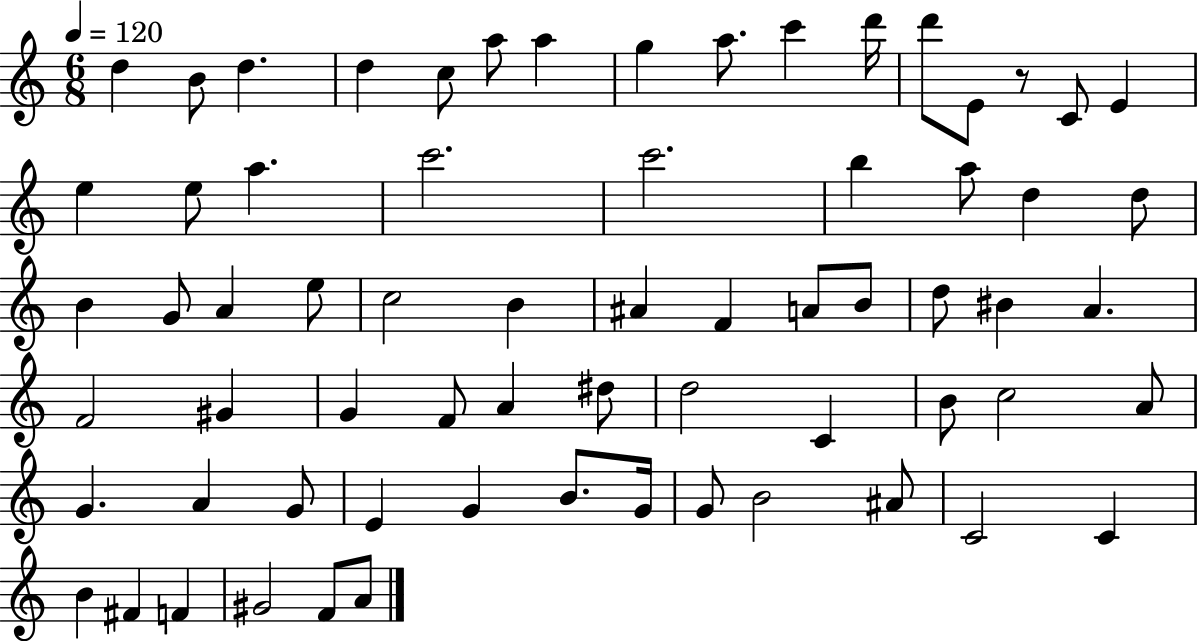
D5/q B4/e D5/q. D5/q C5/e A5/e A5/q G5/q A5/e. C6/q D6/s D6/e E4/e R/e C4/e E4/q E5/q E5/e A5/q. C6/h. C6/h. B5/q A5/e D5/q D5/e B4/q G4/e A4/q E5/e C5/h B4/q A#4/q F4/q A4/e B4/e D5/e B#4/q A4/q. F4/h G#4/q G4/q F4/e A4/q D#5/e D5/h C4/q B4/e C5/h A4/e G4/q. A4/q G4/e E4/q G4/q B4/e. G4/s G4/e B4/h A#4/e C4/h C4/q B4/q F#4/q F4/q G#4/h F4/e A4/e